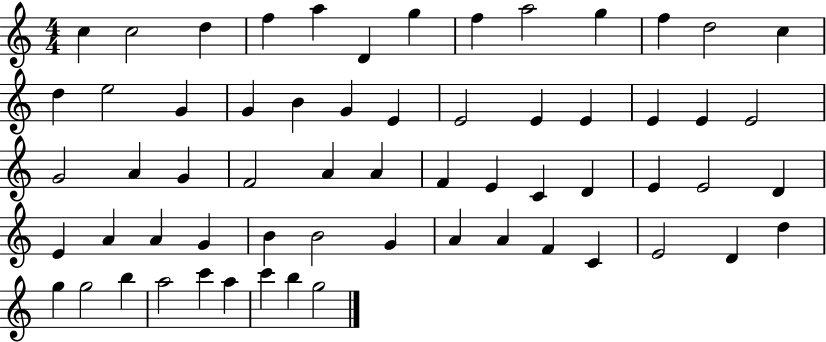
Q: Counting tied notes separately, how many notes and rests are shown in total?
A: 62